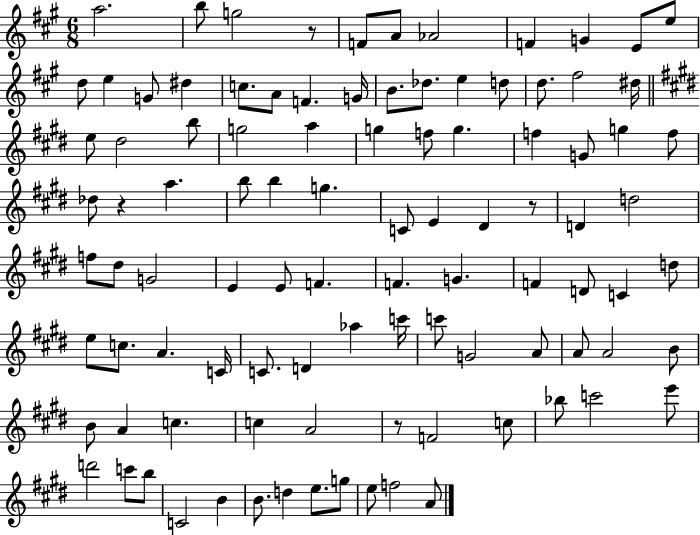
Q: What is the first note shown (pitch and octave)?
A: A5